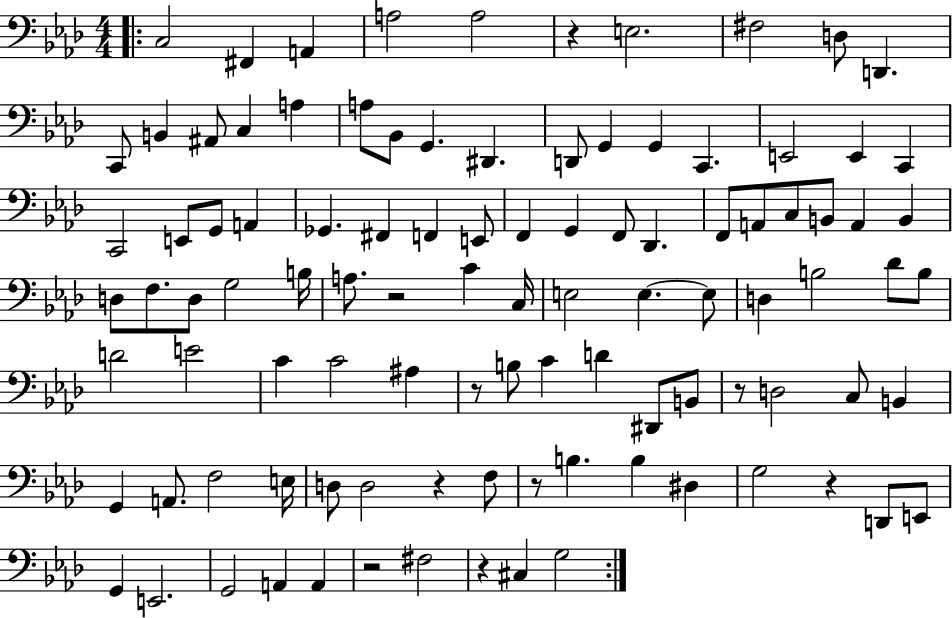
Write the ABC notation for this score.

X:1
T:
M:4/4
L:1/8
K:Ab clef=bass
|: C,4 ^F,,2 =A,,2 | =A,4 =A,4 | z2 =E,6 | ^F,4 =D, =D,,3 |
C,, =B,,2 ^A,, C,2 =A,2 | =A, B,, G,,3 ^D,,3 | =D,, G,,2 G,,2 C,,3 | =E,,4 =E,,2 C,,2 |
C,,4 =E,, G,, =A,,2 | _G,,3 ^F,,2 =F,,2 =E,, | F,,2 G,,2 F,, D,,3 | F,, =A,, C, =B,, =A,,2 =B,,2 |
=D, F,3/2 =D, G,4 =B,/2 | =A,3/2 z4 C2 C,/2 | =E,4 =E,3- =E, | =D,2 =B,4 _D =B, |
=D4 =E4 | C2 C4 ^A,2 | z =B, C2 =D2 ^D,, =B,, | z =D,4 C, =B,,2 |
G,,2 =A,,3/2 F,4 =E,/2 | =D, =D,4 z2 F, | z =B,3 =B,2 ^D,2 | G,4 z2 =D,, =E,, |
G,,2 =E,,6 | G,,4 =A,,2 =A,,2 | z4 ^F,4 | z2 ^C,2 G,4 :|